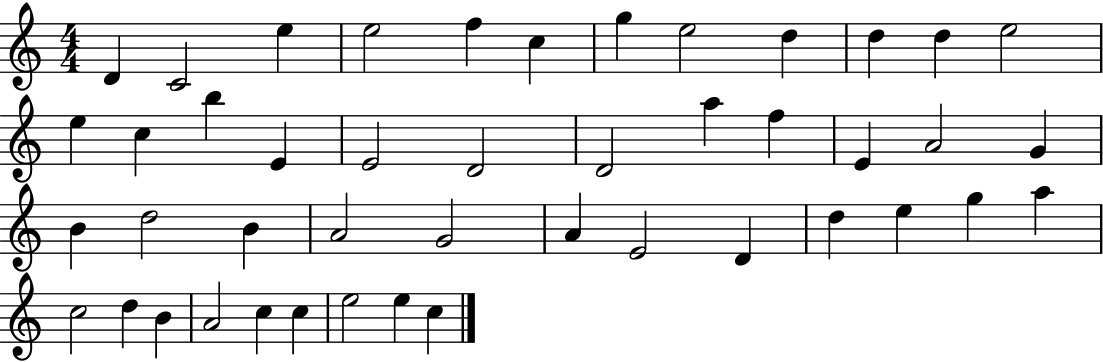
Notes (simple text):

D4/q C4/h E5/q E5/h F5/q C5/q G5/q E5/h D5/q D5/q D5/q E5/h E5/q C5/q B5/q E4/q E4/h D4/h D4/h A5/q F5/q E4/q A4/h G4/q B4/q D5/h B4/q A4/h G4/h A4/q E4/h D4/q D5/q E5/q G5/q A5/q C5/h D5/q B4/q A4/h C5/q C5/q E5/h E5/q C5/q